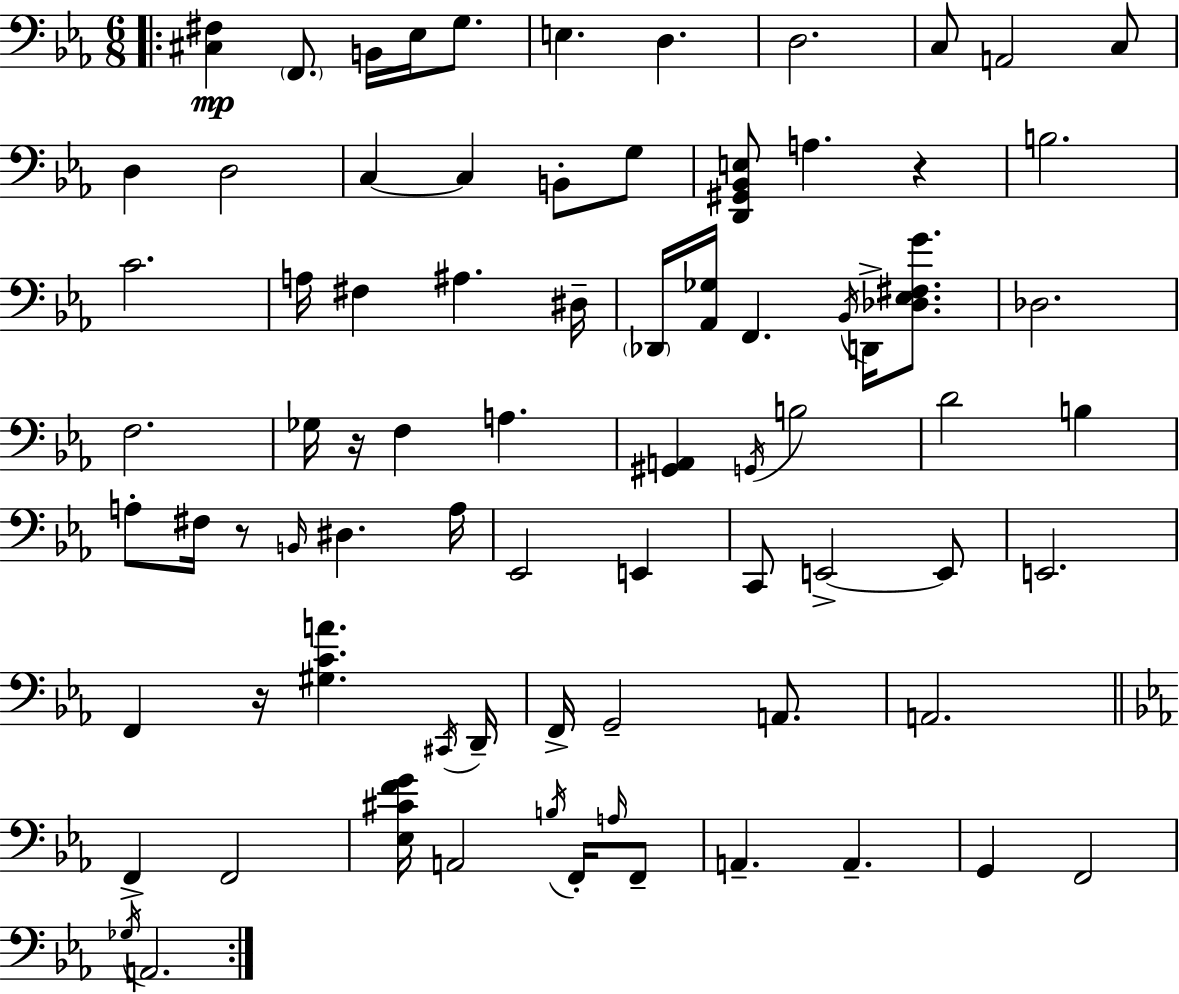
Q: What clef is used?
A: bass